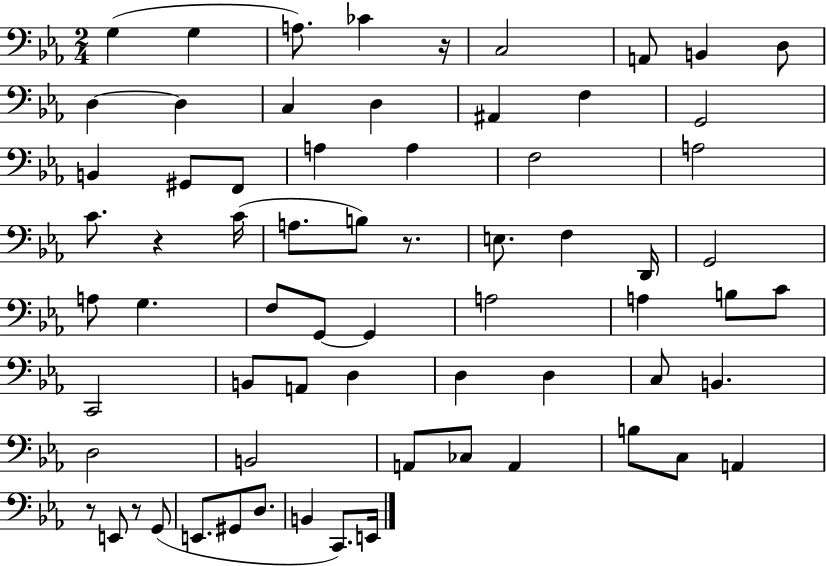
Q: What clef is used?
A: bass